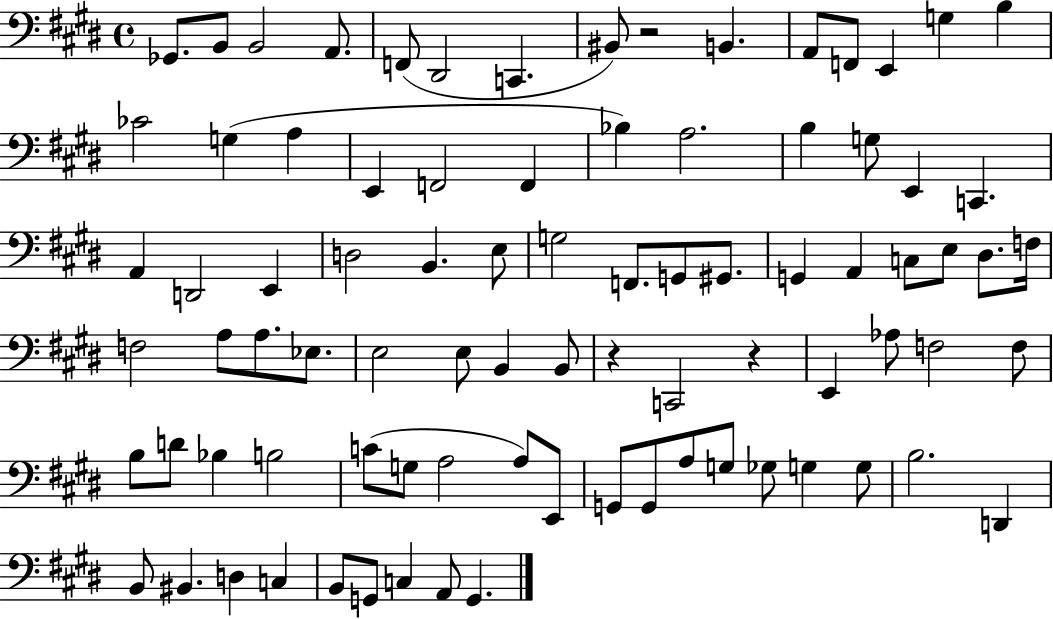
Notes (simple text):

Gb2/e. B2/e B2/h A2/e. F2/e D#2/h C2/q. B#2/e R/h B2/q. A2/e F2/e E2/q G3/q B3/q Cb4/h G3/q A3/q E2/q F2/h F2/q Bb3/q A3/h. B3/q G3/e E2/q C2/q. A2/q D2/h E2/q D3/h B2/q. E3/e G3/h F2/e. G2/e G#2/e. G2/q A2/q C3/e E3/e D#3/e. F3/s F3/h A3/e A3/e. Eb3/e. E3/h E3/e B2/q B2/e R/q C2/h R/q E2/q Ab3/e F3/h F3/e B3/e D4/e Bb3/q B3/h C4/e G3/e A3/h A3/e E2/e G2/e G2/e A3/e G3/e Gb3/e G3/q G3/e B3/h. D2/q B2/e B#2/q. D3/q C3/q B2/e G2/e C3/q A2/e G2/q.